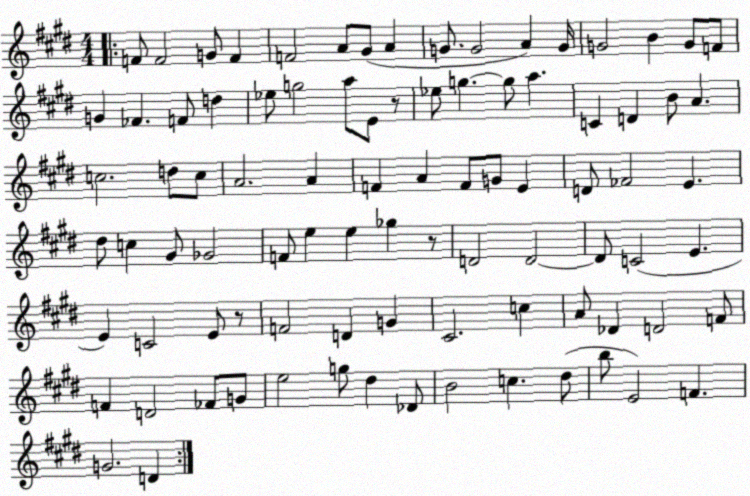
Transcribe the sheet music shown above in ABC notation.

X:1
T:
M:4/4
L:1/8
K:E
|: =F =F4 =G =F2 | =F4 A (G A2 | =G3/2 =G4 A2) =G/2 | =G4 B2 =G =F |
=G2 _F3 =F =d2 | _e =g4 a =E z | _e =g3- =g a3 | =C2 =D2 B A3 |
=c6 =d =c | A6 A2 | =F2 A2 =F =G E2 | =D _F4 E3 |
d =c2 G _G4 | =F e2 e2 _g2 z | =D4 =D4- | =D (=C4 E3 |
E2) =C4 E z | =F4 =D2 =G2 | C6 =c2 | A _D2 =D4 =F |
=F2 =D4 _F =G | e4 =g d2 _D | B4 =c3 (d | b E4) =F3 |
=G6 =D2 :|